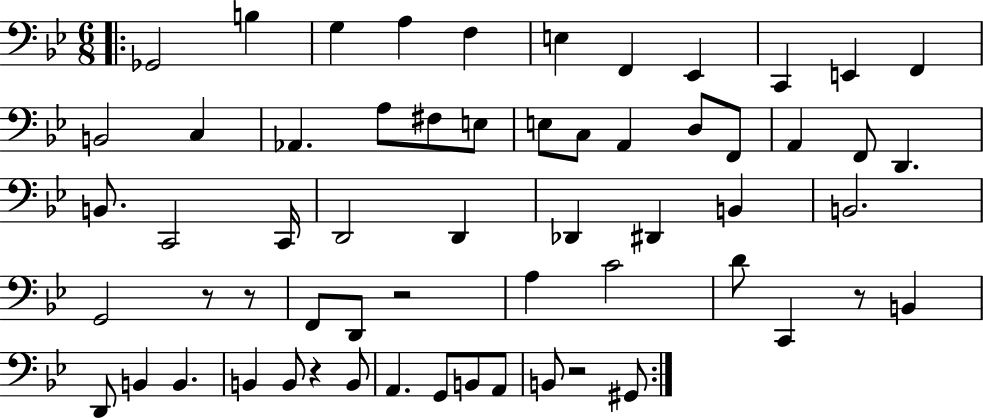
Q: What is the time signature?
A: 6/8